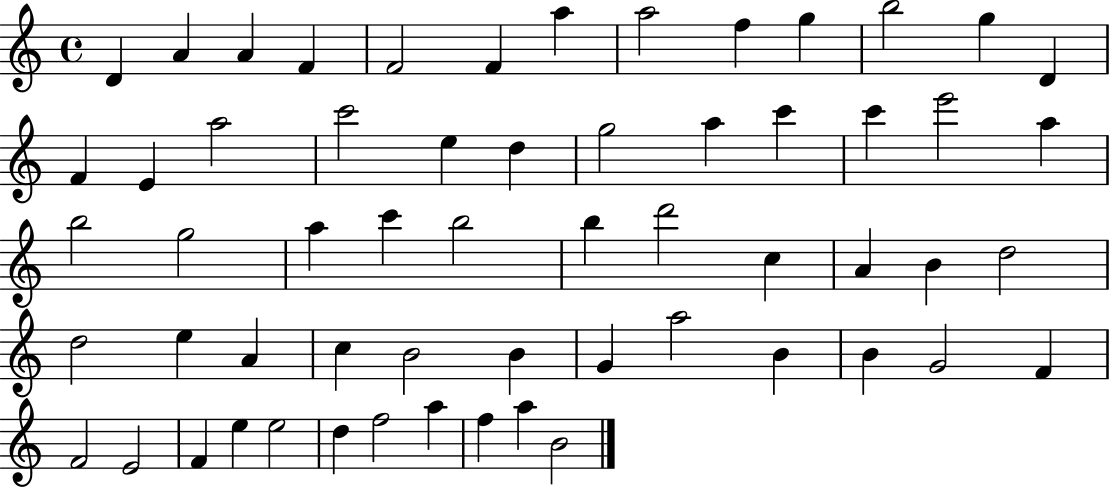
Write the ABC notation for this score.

X:1
T:
M:C
L:1/8
K:C
D2 A2 A2 F2 | F4 F2 a2 | a4 f2 g2 | b4 g2 D2 |
F2 E2 a4 | c'4 e2 d2 | g4 a2 c'2 | c'2 e'4 a2 |
b4 g4 | a2 c'2 b4 | b2 d'4 c2 | A2 B2 d4 |
d4 e2 A2 | c2 B4 B2 | G2 a4 B2 | B2 G4 F2 |
F4 E4 | F2 e2 e4 | d2 f4 a2 | f2 a2 B4 |]